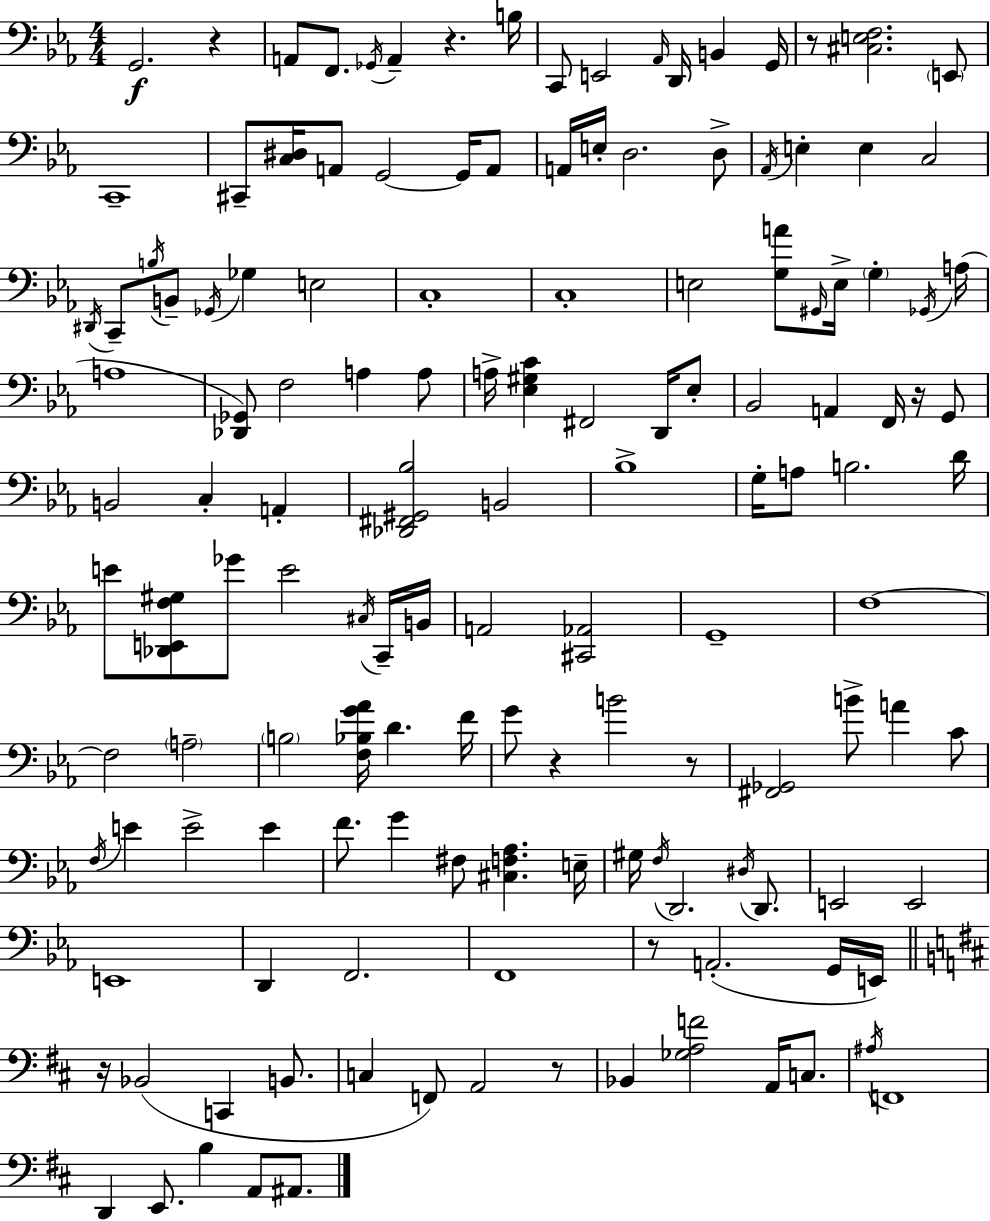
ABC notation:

X:1
T:
M:4/4
L:1/8
K:Cm clef=bass
!f!G,,6 z2 | =A,, F,,3/2 {/_G,,/2} !tenuto!=A,,2 z3 =B,/2 | C,, =E,,4 {A,,/2} D,,/2 =B,,2 G,,/2 | z [^C,=E,F,]6 =E,, |
!tenuto!C,,8 | !tenuto!^C,, [=C,^D,]/2 =A,, G,,4- G,,/2 =A,, | =A,,/2 .=E,/2 D,6 !accent!D, | {/A,,/2} .=E,2 =E,2 C,4 |
{/^D,,/2} !tenuto!C,, {/=B,/2} !tenuto!=B,, {/_G,,/2} _G,2 =E,4 | .C,8 | .C,8 | =E,4 [G,=A] {^G,,/2} !accent!=E,/2 .=G,2 {/_G,,/2} (=A,/2 |
=A,8 | [_D,,_G,,]) F,4 =A,2 =A, | !accent!=A,/2 [E,^G,C]2 ^F,,4 D,,/2 .E, | B,,4 =A,,2 F,,/2 z/2 G,, |
=B,,4 .C,2 .=A,,2 | [_D,,^F,,^G,,B,]4 =B,,4 | !accent!B,8 | .G,/2 =A, =B,6 D/2 |
=E [_D,,=E,,F,^G,] _G =E4 {/^C,/2} !tenuto!=C,,/2 =B,,/2 | =A,,4 [^C,,_A,,]4 | !tenuto!G,,8 | F,8- |
F,4 !tenuto!=A,4 | =B,4 [F,_B,GA]/2 D3 F/2 | G z2 =B4 z | [^F,,_G,,]4 !accent!=B =A2 C |
{/F,/2} =E2 !accent!=E4 =E2 | F3/2 G2 ^F, [^C,=F,A,]3 !tenuto!=E,/2 | ^G,/2 {/F,/2} D,,6 {/^D,/2} =D,,3/2 | =E,,4 =E,,4 |
=E,,8 | D,,2 F,,6 | F,,8 | z (.=A,,6 G,,/2 =E,,/2) ||
K:D clef=bass
z/2 (_B,,4 =C,,2 =B,,3/2 | =C,2 =F,,) A,,4 z | _B,,2 [_G,A,=F]4 A,,/2 =C,3/2 | {/^A,/2} =F,,8 |
D,,2 E,,3/2 B,2 A,, ^A,,3/2 |]